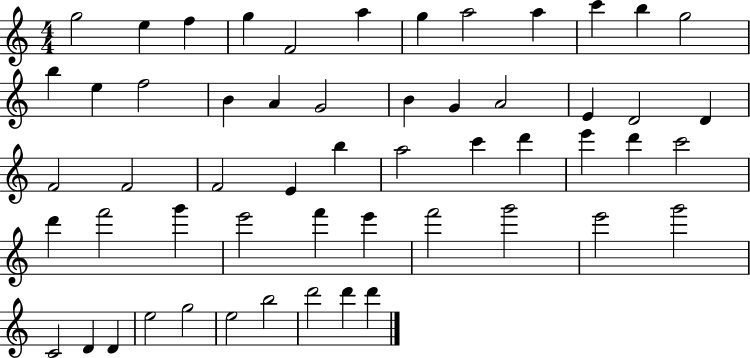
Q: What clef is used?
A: treble